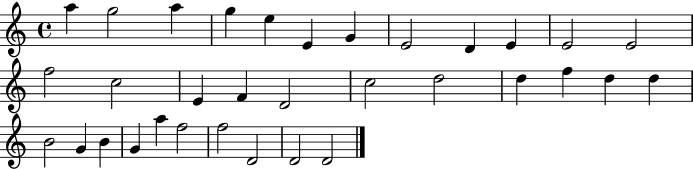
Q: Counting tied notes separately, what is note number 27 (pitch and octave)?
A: G4